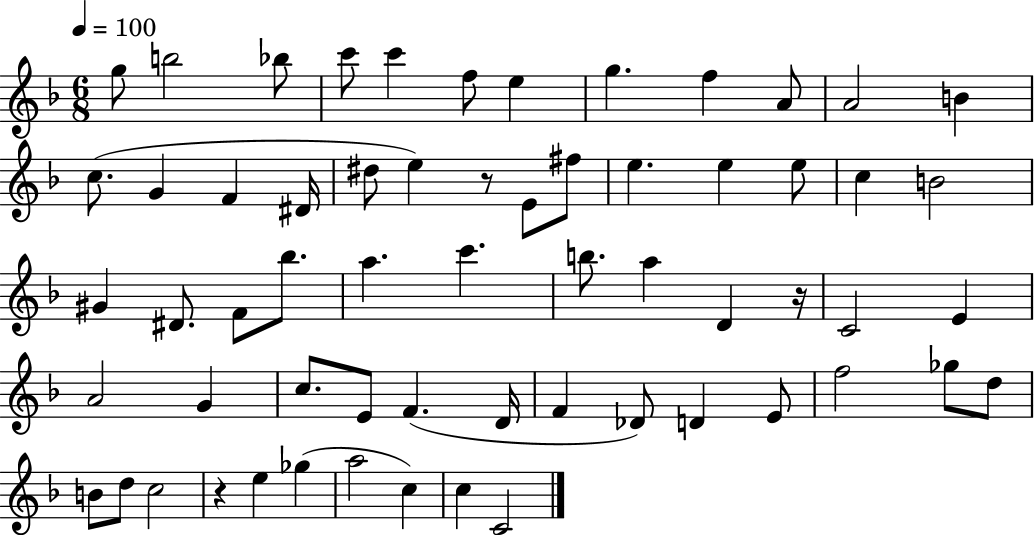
{
  \clef treble
  \numericTimeSignature
  \time 6/8
  \key f \major
  \tempo 4 = 100
  g''8 b''2 bes''8 | c'''8 c'''4 f''8 e''4 | g''4. f''4 a'8 | a'2 b'4 | \break c''8.( g'4 f'4 dis'16 | dis''8 e''4) r8 e'8 fis''8 | e''4. e''4 e''8 | c''4 b'2 | \break gis'4 dis'8. f'8 bes''8. | a''4. c'''4. | b''8. a''4 d'4 r16 | c'2 e'4 | \break a'2 g'4 | c''8. e'8 f'4.( d'16 | f'4 des'8) d'4 e'8 | f''2 ges''8 d''8 | \break b'8 d''8 c''2 | r4 e''4 ges''4( | a''2 c''4) | c''4 c'2 | \break \bar "|."
}